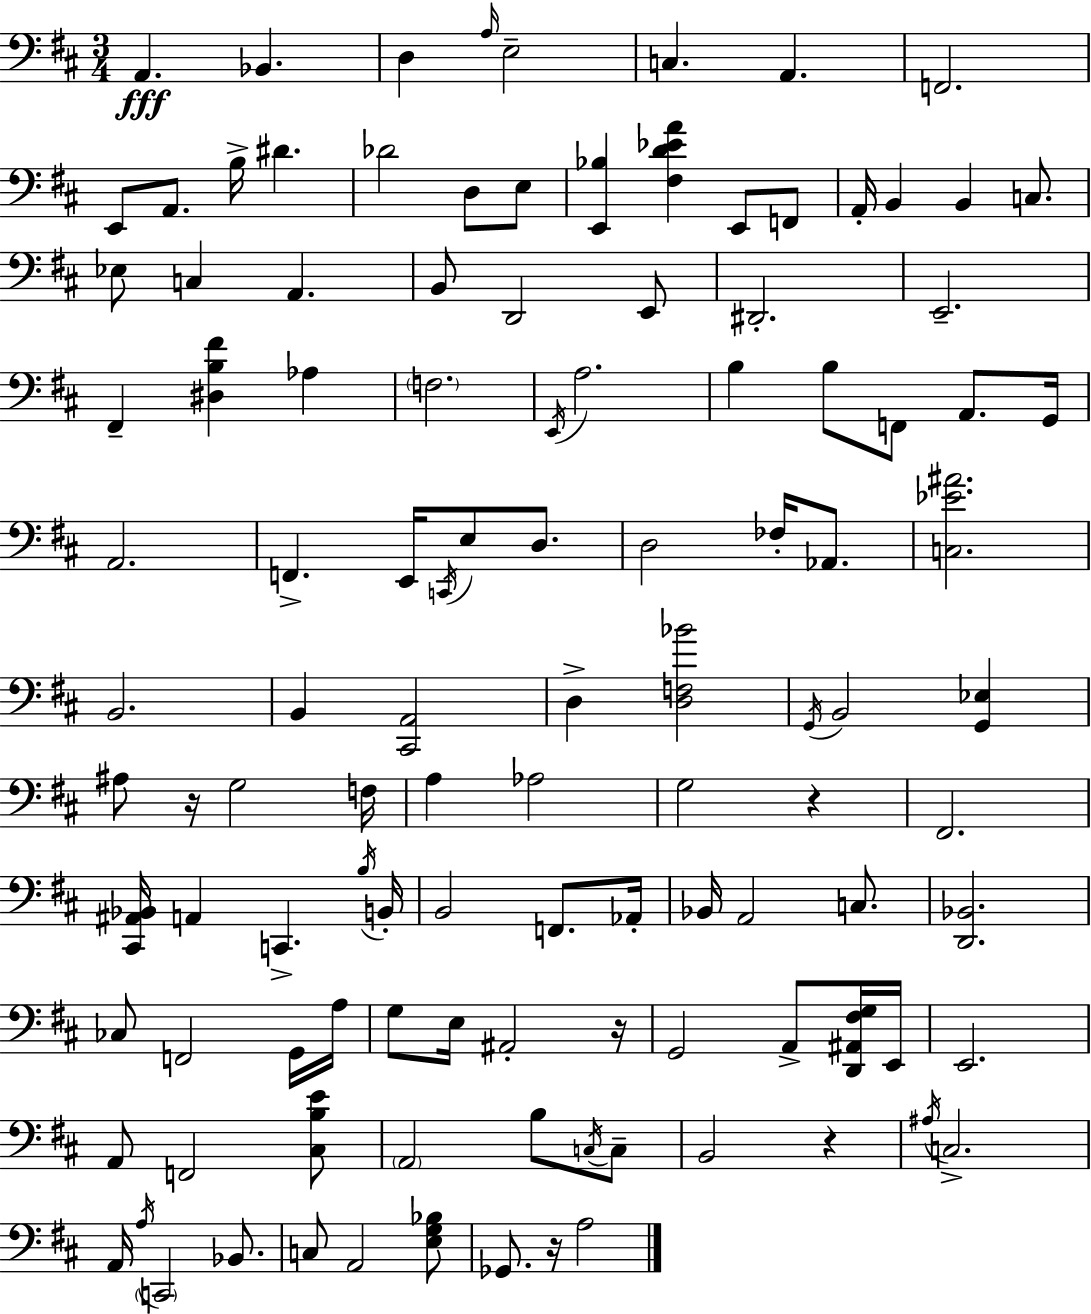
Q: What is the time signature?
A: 3/4